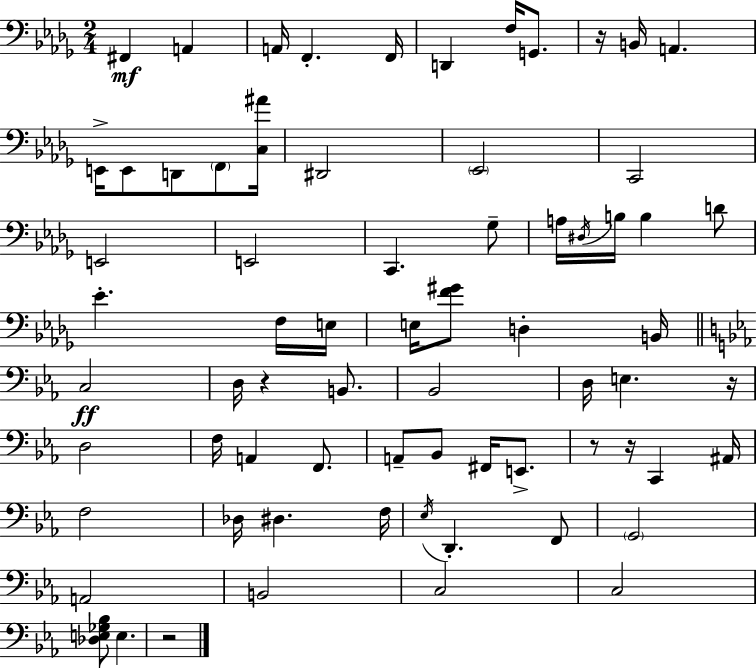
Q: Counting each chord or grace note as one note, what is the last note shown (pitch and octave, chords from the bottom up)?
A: E3